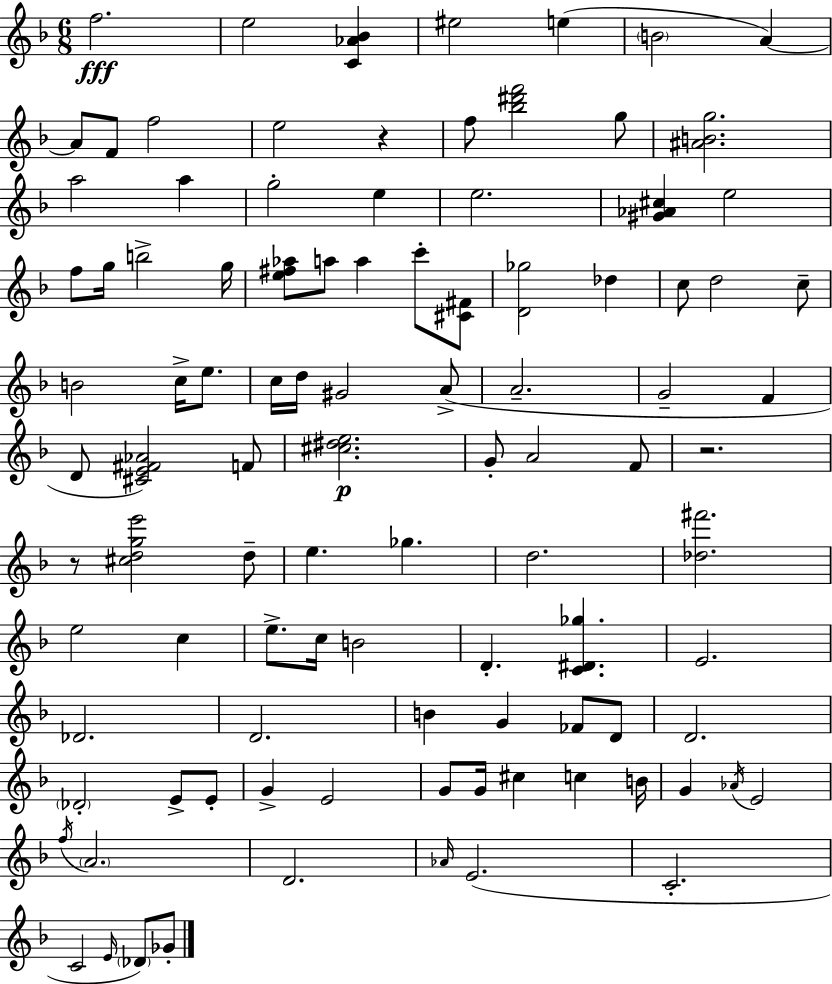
{
  \clef treble
  \numericTimeSignature
  \time 6/8
  \key f \major
  f''2.\fff | e''2 <c' aes' bes'>4 | eis''2 e''4( | \parenthesize b'2 a'4~) | \break a'8 f'8 f''2 | e''2 r4 | f''8 <bes'' dis''' f'''>2 g''8 | <ais' b' g''>2. | \break a''2 a''4 | g''2-. e''4 | e''2. | <gis' aes' cis''>4 e''2 | \break f''8 g''16 b''2-> g''16 | <e'' fis'' aes''>8 a''8 a''4 c'''8-. <cis' fis'>8 | <d' ges''>2 des''4 | c''8 d''2 c''8-- | \break b'2 c''16-> e''8. | c''16 d''16 gis'2 a'8->( | a'2.-- | g'2-- f'4 | \break d'8 <cis' e' fis' aes'>2) f'8 | <cis'' dis'' e''>2.\p | g'8-. a'2 f'8 | r2. | \break r8 <cis'' d'' g'' e'''>2 d''8-- | e''4. ges''4. | d''2. | <des'' fis'''>2. | \break e''2 c''4 | e''8.-> c''16 b'2 | d'4.-. <c' dis' ges''>4. | e'2. | \break des'2. | d'2. | b'4 g'4 fes'8 d'8 | d'2. | \break \parenthesize des'2-. e'8-> e'8-. | g'4-> e'2 | g'8 g'16 cis''4 c''4 b'16 | g'4 \acciaccatura { aes'16 } e'2 | \break \acciaccatura { f''16 } \parenthesize a'2. | d'2. | \grace { aes'16 } e'2.( | c'2.-. | \break c'2 \grace { e'16 } \parenthesize des'8) ges'8-. | \bar "|."
}